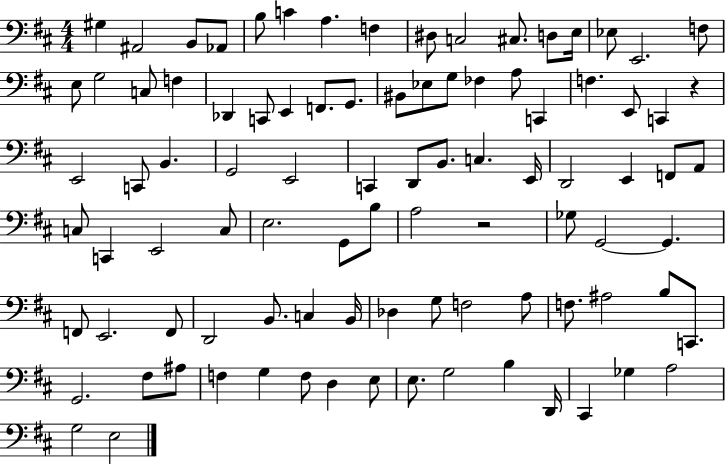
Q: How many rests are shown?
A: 2